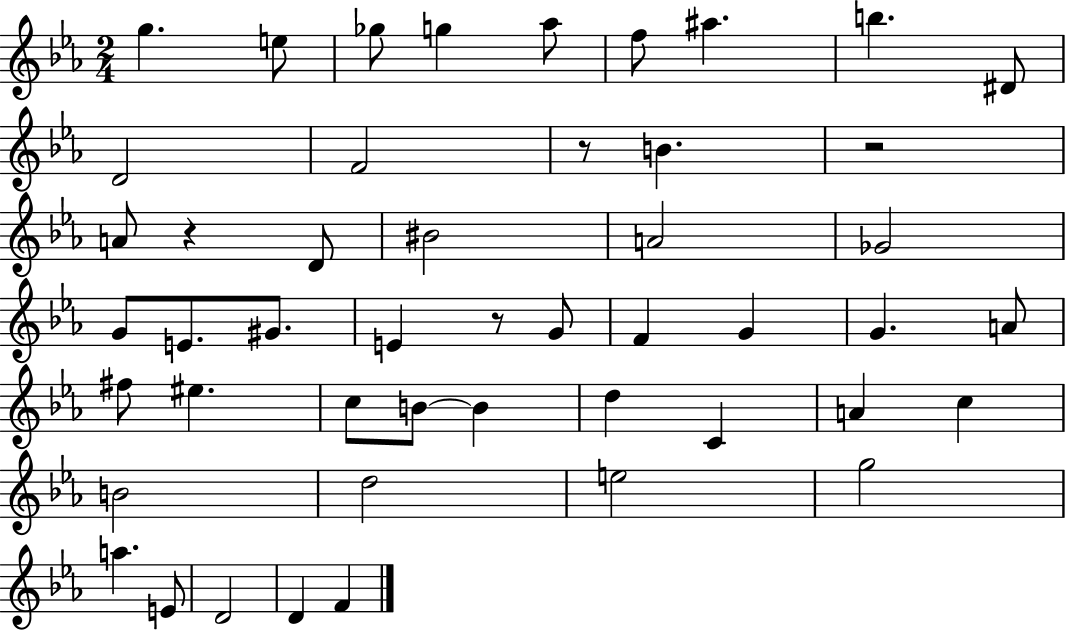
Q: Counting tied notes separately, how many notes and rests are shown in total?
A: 48